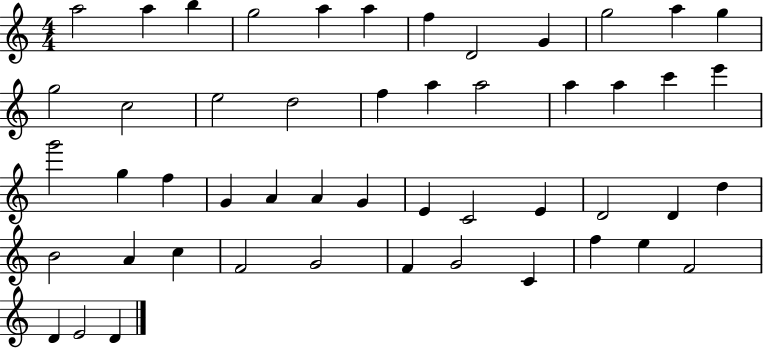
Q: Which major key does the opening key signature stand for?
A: C major